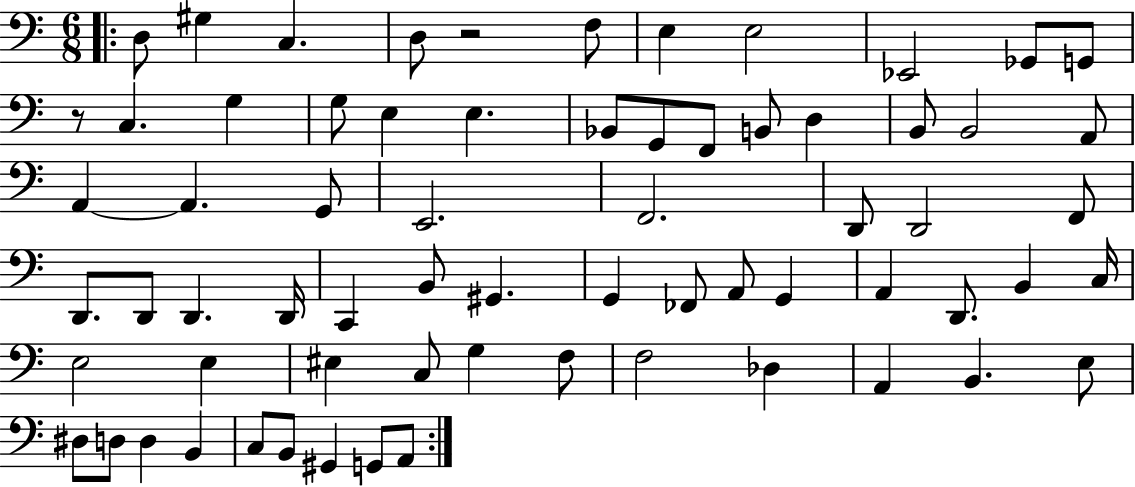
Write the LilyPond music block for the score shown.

{
  \clef bass
  \numericTimeSignature
  \time 6/8
  \key c \major
  \repeat volta 2 { \bar ".|:" d8 gis4 c4. | d8 r2 f8 | e4 e2 | ees,2 ges,8 g,8 | \break r8 c4. g4 | g8 e4 e4. | bes,8 g,8 f,8 b,8 d4 | b,8 b,2 a,8 | \break a,4~ a,4. g,8 | e,2. | f,2. | d,8 d,2 f,8 | \break d,8. d,8 d,4. d,16 | c,4 b,8 gis,4. | g,4 fes,8 a,8 g,4 | a,4 d,8. b,4 c16 | \break e2 e4 | eis4 c8 g4 f8 | f2 des4 | a,4 b,4. e8 | \break dis8 d8 d4 b,4 | c8 b,8 gis,4 g,8 a,8 | }
}